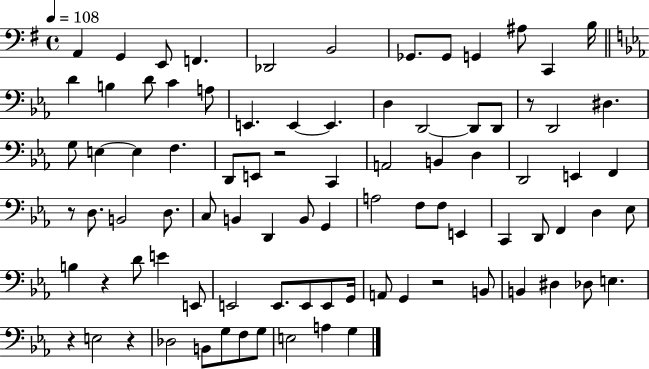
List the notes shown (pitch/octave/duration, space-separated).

A2/q G2/q E2/e F2/q. Db2/h B2/h Gb2/e. Gb2/e G2/q A#3/e C2/q B3/s D4/q B3/q D4/e C4/q A3/e E2/q. E2/q E2/q. D3/q D2/h D2/e D2/e R/e D2/h D#3/q. G3/e E3/q E3/q F3/q. D2/e E2/e R/h C2/q A2/h B2/q D3/q D2/h E2/q F2/q R/e D3/e. B2/h D3/e. C3/e B2/q D2/q B2/e G2/q A3/h F3/e F3/e E2/q C2/q D2/e F2/q D3/q Eb3/e B3/q R/q D4/e E4/q E2/e E2/h E2/e. E2/e E2/e G2/s A2/e G2/q R/h B2/e B2/q D#3/q Db3/e E3/q. R/q E3/h R/q Db3/h B2/e G3/e F3/e G3/e E3/h A3/q G3/q